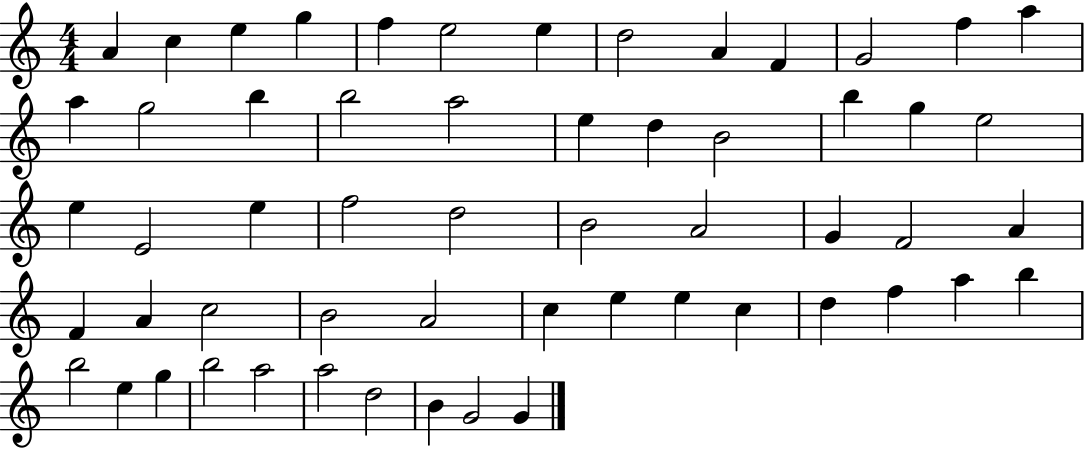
A4/q C5/q E5/q G5/q F5/q E5/h E5/q D5/h A4/q F4/q G4/h F5/q A5/q A5/q G5/h B5/q B5/h A5/h E5/q D5/q B4/h B5/q G5/q E5/h E5/q E4/h E5/q F5/h D5/h B4/h A4/h G4/q F4/h A4/q F4/q A4/q C5/h B4/h A4/h C5/q E5/q E5/q C5/q D5/q F5/q A5/q B5/q B5/h E5/q G5/q B5/h A5/h A5/h D5/h B4/q G4/h G4/q